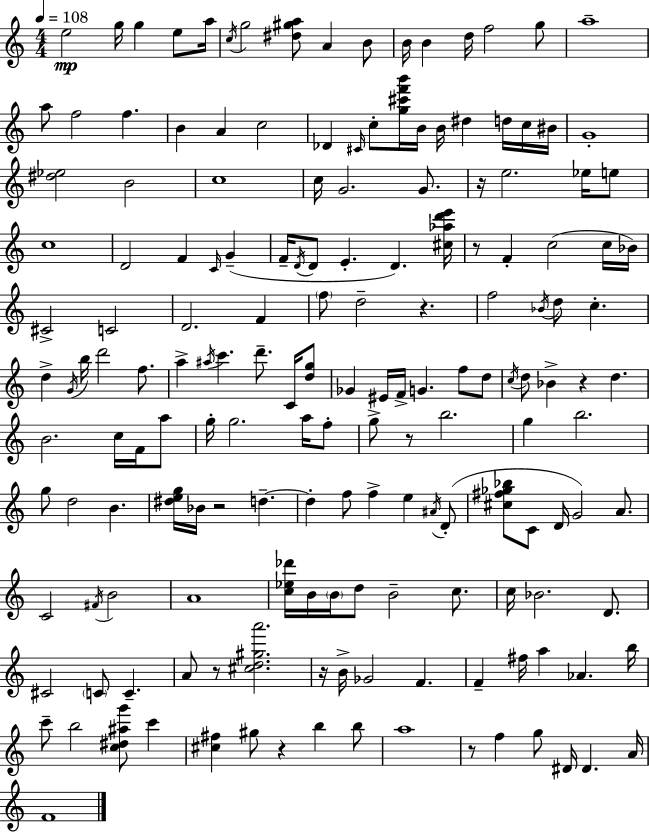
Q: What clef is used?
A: treble